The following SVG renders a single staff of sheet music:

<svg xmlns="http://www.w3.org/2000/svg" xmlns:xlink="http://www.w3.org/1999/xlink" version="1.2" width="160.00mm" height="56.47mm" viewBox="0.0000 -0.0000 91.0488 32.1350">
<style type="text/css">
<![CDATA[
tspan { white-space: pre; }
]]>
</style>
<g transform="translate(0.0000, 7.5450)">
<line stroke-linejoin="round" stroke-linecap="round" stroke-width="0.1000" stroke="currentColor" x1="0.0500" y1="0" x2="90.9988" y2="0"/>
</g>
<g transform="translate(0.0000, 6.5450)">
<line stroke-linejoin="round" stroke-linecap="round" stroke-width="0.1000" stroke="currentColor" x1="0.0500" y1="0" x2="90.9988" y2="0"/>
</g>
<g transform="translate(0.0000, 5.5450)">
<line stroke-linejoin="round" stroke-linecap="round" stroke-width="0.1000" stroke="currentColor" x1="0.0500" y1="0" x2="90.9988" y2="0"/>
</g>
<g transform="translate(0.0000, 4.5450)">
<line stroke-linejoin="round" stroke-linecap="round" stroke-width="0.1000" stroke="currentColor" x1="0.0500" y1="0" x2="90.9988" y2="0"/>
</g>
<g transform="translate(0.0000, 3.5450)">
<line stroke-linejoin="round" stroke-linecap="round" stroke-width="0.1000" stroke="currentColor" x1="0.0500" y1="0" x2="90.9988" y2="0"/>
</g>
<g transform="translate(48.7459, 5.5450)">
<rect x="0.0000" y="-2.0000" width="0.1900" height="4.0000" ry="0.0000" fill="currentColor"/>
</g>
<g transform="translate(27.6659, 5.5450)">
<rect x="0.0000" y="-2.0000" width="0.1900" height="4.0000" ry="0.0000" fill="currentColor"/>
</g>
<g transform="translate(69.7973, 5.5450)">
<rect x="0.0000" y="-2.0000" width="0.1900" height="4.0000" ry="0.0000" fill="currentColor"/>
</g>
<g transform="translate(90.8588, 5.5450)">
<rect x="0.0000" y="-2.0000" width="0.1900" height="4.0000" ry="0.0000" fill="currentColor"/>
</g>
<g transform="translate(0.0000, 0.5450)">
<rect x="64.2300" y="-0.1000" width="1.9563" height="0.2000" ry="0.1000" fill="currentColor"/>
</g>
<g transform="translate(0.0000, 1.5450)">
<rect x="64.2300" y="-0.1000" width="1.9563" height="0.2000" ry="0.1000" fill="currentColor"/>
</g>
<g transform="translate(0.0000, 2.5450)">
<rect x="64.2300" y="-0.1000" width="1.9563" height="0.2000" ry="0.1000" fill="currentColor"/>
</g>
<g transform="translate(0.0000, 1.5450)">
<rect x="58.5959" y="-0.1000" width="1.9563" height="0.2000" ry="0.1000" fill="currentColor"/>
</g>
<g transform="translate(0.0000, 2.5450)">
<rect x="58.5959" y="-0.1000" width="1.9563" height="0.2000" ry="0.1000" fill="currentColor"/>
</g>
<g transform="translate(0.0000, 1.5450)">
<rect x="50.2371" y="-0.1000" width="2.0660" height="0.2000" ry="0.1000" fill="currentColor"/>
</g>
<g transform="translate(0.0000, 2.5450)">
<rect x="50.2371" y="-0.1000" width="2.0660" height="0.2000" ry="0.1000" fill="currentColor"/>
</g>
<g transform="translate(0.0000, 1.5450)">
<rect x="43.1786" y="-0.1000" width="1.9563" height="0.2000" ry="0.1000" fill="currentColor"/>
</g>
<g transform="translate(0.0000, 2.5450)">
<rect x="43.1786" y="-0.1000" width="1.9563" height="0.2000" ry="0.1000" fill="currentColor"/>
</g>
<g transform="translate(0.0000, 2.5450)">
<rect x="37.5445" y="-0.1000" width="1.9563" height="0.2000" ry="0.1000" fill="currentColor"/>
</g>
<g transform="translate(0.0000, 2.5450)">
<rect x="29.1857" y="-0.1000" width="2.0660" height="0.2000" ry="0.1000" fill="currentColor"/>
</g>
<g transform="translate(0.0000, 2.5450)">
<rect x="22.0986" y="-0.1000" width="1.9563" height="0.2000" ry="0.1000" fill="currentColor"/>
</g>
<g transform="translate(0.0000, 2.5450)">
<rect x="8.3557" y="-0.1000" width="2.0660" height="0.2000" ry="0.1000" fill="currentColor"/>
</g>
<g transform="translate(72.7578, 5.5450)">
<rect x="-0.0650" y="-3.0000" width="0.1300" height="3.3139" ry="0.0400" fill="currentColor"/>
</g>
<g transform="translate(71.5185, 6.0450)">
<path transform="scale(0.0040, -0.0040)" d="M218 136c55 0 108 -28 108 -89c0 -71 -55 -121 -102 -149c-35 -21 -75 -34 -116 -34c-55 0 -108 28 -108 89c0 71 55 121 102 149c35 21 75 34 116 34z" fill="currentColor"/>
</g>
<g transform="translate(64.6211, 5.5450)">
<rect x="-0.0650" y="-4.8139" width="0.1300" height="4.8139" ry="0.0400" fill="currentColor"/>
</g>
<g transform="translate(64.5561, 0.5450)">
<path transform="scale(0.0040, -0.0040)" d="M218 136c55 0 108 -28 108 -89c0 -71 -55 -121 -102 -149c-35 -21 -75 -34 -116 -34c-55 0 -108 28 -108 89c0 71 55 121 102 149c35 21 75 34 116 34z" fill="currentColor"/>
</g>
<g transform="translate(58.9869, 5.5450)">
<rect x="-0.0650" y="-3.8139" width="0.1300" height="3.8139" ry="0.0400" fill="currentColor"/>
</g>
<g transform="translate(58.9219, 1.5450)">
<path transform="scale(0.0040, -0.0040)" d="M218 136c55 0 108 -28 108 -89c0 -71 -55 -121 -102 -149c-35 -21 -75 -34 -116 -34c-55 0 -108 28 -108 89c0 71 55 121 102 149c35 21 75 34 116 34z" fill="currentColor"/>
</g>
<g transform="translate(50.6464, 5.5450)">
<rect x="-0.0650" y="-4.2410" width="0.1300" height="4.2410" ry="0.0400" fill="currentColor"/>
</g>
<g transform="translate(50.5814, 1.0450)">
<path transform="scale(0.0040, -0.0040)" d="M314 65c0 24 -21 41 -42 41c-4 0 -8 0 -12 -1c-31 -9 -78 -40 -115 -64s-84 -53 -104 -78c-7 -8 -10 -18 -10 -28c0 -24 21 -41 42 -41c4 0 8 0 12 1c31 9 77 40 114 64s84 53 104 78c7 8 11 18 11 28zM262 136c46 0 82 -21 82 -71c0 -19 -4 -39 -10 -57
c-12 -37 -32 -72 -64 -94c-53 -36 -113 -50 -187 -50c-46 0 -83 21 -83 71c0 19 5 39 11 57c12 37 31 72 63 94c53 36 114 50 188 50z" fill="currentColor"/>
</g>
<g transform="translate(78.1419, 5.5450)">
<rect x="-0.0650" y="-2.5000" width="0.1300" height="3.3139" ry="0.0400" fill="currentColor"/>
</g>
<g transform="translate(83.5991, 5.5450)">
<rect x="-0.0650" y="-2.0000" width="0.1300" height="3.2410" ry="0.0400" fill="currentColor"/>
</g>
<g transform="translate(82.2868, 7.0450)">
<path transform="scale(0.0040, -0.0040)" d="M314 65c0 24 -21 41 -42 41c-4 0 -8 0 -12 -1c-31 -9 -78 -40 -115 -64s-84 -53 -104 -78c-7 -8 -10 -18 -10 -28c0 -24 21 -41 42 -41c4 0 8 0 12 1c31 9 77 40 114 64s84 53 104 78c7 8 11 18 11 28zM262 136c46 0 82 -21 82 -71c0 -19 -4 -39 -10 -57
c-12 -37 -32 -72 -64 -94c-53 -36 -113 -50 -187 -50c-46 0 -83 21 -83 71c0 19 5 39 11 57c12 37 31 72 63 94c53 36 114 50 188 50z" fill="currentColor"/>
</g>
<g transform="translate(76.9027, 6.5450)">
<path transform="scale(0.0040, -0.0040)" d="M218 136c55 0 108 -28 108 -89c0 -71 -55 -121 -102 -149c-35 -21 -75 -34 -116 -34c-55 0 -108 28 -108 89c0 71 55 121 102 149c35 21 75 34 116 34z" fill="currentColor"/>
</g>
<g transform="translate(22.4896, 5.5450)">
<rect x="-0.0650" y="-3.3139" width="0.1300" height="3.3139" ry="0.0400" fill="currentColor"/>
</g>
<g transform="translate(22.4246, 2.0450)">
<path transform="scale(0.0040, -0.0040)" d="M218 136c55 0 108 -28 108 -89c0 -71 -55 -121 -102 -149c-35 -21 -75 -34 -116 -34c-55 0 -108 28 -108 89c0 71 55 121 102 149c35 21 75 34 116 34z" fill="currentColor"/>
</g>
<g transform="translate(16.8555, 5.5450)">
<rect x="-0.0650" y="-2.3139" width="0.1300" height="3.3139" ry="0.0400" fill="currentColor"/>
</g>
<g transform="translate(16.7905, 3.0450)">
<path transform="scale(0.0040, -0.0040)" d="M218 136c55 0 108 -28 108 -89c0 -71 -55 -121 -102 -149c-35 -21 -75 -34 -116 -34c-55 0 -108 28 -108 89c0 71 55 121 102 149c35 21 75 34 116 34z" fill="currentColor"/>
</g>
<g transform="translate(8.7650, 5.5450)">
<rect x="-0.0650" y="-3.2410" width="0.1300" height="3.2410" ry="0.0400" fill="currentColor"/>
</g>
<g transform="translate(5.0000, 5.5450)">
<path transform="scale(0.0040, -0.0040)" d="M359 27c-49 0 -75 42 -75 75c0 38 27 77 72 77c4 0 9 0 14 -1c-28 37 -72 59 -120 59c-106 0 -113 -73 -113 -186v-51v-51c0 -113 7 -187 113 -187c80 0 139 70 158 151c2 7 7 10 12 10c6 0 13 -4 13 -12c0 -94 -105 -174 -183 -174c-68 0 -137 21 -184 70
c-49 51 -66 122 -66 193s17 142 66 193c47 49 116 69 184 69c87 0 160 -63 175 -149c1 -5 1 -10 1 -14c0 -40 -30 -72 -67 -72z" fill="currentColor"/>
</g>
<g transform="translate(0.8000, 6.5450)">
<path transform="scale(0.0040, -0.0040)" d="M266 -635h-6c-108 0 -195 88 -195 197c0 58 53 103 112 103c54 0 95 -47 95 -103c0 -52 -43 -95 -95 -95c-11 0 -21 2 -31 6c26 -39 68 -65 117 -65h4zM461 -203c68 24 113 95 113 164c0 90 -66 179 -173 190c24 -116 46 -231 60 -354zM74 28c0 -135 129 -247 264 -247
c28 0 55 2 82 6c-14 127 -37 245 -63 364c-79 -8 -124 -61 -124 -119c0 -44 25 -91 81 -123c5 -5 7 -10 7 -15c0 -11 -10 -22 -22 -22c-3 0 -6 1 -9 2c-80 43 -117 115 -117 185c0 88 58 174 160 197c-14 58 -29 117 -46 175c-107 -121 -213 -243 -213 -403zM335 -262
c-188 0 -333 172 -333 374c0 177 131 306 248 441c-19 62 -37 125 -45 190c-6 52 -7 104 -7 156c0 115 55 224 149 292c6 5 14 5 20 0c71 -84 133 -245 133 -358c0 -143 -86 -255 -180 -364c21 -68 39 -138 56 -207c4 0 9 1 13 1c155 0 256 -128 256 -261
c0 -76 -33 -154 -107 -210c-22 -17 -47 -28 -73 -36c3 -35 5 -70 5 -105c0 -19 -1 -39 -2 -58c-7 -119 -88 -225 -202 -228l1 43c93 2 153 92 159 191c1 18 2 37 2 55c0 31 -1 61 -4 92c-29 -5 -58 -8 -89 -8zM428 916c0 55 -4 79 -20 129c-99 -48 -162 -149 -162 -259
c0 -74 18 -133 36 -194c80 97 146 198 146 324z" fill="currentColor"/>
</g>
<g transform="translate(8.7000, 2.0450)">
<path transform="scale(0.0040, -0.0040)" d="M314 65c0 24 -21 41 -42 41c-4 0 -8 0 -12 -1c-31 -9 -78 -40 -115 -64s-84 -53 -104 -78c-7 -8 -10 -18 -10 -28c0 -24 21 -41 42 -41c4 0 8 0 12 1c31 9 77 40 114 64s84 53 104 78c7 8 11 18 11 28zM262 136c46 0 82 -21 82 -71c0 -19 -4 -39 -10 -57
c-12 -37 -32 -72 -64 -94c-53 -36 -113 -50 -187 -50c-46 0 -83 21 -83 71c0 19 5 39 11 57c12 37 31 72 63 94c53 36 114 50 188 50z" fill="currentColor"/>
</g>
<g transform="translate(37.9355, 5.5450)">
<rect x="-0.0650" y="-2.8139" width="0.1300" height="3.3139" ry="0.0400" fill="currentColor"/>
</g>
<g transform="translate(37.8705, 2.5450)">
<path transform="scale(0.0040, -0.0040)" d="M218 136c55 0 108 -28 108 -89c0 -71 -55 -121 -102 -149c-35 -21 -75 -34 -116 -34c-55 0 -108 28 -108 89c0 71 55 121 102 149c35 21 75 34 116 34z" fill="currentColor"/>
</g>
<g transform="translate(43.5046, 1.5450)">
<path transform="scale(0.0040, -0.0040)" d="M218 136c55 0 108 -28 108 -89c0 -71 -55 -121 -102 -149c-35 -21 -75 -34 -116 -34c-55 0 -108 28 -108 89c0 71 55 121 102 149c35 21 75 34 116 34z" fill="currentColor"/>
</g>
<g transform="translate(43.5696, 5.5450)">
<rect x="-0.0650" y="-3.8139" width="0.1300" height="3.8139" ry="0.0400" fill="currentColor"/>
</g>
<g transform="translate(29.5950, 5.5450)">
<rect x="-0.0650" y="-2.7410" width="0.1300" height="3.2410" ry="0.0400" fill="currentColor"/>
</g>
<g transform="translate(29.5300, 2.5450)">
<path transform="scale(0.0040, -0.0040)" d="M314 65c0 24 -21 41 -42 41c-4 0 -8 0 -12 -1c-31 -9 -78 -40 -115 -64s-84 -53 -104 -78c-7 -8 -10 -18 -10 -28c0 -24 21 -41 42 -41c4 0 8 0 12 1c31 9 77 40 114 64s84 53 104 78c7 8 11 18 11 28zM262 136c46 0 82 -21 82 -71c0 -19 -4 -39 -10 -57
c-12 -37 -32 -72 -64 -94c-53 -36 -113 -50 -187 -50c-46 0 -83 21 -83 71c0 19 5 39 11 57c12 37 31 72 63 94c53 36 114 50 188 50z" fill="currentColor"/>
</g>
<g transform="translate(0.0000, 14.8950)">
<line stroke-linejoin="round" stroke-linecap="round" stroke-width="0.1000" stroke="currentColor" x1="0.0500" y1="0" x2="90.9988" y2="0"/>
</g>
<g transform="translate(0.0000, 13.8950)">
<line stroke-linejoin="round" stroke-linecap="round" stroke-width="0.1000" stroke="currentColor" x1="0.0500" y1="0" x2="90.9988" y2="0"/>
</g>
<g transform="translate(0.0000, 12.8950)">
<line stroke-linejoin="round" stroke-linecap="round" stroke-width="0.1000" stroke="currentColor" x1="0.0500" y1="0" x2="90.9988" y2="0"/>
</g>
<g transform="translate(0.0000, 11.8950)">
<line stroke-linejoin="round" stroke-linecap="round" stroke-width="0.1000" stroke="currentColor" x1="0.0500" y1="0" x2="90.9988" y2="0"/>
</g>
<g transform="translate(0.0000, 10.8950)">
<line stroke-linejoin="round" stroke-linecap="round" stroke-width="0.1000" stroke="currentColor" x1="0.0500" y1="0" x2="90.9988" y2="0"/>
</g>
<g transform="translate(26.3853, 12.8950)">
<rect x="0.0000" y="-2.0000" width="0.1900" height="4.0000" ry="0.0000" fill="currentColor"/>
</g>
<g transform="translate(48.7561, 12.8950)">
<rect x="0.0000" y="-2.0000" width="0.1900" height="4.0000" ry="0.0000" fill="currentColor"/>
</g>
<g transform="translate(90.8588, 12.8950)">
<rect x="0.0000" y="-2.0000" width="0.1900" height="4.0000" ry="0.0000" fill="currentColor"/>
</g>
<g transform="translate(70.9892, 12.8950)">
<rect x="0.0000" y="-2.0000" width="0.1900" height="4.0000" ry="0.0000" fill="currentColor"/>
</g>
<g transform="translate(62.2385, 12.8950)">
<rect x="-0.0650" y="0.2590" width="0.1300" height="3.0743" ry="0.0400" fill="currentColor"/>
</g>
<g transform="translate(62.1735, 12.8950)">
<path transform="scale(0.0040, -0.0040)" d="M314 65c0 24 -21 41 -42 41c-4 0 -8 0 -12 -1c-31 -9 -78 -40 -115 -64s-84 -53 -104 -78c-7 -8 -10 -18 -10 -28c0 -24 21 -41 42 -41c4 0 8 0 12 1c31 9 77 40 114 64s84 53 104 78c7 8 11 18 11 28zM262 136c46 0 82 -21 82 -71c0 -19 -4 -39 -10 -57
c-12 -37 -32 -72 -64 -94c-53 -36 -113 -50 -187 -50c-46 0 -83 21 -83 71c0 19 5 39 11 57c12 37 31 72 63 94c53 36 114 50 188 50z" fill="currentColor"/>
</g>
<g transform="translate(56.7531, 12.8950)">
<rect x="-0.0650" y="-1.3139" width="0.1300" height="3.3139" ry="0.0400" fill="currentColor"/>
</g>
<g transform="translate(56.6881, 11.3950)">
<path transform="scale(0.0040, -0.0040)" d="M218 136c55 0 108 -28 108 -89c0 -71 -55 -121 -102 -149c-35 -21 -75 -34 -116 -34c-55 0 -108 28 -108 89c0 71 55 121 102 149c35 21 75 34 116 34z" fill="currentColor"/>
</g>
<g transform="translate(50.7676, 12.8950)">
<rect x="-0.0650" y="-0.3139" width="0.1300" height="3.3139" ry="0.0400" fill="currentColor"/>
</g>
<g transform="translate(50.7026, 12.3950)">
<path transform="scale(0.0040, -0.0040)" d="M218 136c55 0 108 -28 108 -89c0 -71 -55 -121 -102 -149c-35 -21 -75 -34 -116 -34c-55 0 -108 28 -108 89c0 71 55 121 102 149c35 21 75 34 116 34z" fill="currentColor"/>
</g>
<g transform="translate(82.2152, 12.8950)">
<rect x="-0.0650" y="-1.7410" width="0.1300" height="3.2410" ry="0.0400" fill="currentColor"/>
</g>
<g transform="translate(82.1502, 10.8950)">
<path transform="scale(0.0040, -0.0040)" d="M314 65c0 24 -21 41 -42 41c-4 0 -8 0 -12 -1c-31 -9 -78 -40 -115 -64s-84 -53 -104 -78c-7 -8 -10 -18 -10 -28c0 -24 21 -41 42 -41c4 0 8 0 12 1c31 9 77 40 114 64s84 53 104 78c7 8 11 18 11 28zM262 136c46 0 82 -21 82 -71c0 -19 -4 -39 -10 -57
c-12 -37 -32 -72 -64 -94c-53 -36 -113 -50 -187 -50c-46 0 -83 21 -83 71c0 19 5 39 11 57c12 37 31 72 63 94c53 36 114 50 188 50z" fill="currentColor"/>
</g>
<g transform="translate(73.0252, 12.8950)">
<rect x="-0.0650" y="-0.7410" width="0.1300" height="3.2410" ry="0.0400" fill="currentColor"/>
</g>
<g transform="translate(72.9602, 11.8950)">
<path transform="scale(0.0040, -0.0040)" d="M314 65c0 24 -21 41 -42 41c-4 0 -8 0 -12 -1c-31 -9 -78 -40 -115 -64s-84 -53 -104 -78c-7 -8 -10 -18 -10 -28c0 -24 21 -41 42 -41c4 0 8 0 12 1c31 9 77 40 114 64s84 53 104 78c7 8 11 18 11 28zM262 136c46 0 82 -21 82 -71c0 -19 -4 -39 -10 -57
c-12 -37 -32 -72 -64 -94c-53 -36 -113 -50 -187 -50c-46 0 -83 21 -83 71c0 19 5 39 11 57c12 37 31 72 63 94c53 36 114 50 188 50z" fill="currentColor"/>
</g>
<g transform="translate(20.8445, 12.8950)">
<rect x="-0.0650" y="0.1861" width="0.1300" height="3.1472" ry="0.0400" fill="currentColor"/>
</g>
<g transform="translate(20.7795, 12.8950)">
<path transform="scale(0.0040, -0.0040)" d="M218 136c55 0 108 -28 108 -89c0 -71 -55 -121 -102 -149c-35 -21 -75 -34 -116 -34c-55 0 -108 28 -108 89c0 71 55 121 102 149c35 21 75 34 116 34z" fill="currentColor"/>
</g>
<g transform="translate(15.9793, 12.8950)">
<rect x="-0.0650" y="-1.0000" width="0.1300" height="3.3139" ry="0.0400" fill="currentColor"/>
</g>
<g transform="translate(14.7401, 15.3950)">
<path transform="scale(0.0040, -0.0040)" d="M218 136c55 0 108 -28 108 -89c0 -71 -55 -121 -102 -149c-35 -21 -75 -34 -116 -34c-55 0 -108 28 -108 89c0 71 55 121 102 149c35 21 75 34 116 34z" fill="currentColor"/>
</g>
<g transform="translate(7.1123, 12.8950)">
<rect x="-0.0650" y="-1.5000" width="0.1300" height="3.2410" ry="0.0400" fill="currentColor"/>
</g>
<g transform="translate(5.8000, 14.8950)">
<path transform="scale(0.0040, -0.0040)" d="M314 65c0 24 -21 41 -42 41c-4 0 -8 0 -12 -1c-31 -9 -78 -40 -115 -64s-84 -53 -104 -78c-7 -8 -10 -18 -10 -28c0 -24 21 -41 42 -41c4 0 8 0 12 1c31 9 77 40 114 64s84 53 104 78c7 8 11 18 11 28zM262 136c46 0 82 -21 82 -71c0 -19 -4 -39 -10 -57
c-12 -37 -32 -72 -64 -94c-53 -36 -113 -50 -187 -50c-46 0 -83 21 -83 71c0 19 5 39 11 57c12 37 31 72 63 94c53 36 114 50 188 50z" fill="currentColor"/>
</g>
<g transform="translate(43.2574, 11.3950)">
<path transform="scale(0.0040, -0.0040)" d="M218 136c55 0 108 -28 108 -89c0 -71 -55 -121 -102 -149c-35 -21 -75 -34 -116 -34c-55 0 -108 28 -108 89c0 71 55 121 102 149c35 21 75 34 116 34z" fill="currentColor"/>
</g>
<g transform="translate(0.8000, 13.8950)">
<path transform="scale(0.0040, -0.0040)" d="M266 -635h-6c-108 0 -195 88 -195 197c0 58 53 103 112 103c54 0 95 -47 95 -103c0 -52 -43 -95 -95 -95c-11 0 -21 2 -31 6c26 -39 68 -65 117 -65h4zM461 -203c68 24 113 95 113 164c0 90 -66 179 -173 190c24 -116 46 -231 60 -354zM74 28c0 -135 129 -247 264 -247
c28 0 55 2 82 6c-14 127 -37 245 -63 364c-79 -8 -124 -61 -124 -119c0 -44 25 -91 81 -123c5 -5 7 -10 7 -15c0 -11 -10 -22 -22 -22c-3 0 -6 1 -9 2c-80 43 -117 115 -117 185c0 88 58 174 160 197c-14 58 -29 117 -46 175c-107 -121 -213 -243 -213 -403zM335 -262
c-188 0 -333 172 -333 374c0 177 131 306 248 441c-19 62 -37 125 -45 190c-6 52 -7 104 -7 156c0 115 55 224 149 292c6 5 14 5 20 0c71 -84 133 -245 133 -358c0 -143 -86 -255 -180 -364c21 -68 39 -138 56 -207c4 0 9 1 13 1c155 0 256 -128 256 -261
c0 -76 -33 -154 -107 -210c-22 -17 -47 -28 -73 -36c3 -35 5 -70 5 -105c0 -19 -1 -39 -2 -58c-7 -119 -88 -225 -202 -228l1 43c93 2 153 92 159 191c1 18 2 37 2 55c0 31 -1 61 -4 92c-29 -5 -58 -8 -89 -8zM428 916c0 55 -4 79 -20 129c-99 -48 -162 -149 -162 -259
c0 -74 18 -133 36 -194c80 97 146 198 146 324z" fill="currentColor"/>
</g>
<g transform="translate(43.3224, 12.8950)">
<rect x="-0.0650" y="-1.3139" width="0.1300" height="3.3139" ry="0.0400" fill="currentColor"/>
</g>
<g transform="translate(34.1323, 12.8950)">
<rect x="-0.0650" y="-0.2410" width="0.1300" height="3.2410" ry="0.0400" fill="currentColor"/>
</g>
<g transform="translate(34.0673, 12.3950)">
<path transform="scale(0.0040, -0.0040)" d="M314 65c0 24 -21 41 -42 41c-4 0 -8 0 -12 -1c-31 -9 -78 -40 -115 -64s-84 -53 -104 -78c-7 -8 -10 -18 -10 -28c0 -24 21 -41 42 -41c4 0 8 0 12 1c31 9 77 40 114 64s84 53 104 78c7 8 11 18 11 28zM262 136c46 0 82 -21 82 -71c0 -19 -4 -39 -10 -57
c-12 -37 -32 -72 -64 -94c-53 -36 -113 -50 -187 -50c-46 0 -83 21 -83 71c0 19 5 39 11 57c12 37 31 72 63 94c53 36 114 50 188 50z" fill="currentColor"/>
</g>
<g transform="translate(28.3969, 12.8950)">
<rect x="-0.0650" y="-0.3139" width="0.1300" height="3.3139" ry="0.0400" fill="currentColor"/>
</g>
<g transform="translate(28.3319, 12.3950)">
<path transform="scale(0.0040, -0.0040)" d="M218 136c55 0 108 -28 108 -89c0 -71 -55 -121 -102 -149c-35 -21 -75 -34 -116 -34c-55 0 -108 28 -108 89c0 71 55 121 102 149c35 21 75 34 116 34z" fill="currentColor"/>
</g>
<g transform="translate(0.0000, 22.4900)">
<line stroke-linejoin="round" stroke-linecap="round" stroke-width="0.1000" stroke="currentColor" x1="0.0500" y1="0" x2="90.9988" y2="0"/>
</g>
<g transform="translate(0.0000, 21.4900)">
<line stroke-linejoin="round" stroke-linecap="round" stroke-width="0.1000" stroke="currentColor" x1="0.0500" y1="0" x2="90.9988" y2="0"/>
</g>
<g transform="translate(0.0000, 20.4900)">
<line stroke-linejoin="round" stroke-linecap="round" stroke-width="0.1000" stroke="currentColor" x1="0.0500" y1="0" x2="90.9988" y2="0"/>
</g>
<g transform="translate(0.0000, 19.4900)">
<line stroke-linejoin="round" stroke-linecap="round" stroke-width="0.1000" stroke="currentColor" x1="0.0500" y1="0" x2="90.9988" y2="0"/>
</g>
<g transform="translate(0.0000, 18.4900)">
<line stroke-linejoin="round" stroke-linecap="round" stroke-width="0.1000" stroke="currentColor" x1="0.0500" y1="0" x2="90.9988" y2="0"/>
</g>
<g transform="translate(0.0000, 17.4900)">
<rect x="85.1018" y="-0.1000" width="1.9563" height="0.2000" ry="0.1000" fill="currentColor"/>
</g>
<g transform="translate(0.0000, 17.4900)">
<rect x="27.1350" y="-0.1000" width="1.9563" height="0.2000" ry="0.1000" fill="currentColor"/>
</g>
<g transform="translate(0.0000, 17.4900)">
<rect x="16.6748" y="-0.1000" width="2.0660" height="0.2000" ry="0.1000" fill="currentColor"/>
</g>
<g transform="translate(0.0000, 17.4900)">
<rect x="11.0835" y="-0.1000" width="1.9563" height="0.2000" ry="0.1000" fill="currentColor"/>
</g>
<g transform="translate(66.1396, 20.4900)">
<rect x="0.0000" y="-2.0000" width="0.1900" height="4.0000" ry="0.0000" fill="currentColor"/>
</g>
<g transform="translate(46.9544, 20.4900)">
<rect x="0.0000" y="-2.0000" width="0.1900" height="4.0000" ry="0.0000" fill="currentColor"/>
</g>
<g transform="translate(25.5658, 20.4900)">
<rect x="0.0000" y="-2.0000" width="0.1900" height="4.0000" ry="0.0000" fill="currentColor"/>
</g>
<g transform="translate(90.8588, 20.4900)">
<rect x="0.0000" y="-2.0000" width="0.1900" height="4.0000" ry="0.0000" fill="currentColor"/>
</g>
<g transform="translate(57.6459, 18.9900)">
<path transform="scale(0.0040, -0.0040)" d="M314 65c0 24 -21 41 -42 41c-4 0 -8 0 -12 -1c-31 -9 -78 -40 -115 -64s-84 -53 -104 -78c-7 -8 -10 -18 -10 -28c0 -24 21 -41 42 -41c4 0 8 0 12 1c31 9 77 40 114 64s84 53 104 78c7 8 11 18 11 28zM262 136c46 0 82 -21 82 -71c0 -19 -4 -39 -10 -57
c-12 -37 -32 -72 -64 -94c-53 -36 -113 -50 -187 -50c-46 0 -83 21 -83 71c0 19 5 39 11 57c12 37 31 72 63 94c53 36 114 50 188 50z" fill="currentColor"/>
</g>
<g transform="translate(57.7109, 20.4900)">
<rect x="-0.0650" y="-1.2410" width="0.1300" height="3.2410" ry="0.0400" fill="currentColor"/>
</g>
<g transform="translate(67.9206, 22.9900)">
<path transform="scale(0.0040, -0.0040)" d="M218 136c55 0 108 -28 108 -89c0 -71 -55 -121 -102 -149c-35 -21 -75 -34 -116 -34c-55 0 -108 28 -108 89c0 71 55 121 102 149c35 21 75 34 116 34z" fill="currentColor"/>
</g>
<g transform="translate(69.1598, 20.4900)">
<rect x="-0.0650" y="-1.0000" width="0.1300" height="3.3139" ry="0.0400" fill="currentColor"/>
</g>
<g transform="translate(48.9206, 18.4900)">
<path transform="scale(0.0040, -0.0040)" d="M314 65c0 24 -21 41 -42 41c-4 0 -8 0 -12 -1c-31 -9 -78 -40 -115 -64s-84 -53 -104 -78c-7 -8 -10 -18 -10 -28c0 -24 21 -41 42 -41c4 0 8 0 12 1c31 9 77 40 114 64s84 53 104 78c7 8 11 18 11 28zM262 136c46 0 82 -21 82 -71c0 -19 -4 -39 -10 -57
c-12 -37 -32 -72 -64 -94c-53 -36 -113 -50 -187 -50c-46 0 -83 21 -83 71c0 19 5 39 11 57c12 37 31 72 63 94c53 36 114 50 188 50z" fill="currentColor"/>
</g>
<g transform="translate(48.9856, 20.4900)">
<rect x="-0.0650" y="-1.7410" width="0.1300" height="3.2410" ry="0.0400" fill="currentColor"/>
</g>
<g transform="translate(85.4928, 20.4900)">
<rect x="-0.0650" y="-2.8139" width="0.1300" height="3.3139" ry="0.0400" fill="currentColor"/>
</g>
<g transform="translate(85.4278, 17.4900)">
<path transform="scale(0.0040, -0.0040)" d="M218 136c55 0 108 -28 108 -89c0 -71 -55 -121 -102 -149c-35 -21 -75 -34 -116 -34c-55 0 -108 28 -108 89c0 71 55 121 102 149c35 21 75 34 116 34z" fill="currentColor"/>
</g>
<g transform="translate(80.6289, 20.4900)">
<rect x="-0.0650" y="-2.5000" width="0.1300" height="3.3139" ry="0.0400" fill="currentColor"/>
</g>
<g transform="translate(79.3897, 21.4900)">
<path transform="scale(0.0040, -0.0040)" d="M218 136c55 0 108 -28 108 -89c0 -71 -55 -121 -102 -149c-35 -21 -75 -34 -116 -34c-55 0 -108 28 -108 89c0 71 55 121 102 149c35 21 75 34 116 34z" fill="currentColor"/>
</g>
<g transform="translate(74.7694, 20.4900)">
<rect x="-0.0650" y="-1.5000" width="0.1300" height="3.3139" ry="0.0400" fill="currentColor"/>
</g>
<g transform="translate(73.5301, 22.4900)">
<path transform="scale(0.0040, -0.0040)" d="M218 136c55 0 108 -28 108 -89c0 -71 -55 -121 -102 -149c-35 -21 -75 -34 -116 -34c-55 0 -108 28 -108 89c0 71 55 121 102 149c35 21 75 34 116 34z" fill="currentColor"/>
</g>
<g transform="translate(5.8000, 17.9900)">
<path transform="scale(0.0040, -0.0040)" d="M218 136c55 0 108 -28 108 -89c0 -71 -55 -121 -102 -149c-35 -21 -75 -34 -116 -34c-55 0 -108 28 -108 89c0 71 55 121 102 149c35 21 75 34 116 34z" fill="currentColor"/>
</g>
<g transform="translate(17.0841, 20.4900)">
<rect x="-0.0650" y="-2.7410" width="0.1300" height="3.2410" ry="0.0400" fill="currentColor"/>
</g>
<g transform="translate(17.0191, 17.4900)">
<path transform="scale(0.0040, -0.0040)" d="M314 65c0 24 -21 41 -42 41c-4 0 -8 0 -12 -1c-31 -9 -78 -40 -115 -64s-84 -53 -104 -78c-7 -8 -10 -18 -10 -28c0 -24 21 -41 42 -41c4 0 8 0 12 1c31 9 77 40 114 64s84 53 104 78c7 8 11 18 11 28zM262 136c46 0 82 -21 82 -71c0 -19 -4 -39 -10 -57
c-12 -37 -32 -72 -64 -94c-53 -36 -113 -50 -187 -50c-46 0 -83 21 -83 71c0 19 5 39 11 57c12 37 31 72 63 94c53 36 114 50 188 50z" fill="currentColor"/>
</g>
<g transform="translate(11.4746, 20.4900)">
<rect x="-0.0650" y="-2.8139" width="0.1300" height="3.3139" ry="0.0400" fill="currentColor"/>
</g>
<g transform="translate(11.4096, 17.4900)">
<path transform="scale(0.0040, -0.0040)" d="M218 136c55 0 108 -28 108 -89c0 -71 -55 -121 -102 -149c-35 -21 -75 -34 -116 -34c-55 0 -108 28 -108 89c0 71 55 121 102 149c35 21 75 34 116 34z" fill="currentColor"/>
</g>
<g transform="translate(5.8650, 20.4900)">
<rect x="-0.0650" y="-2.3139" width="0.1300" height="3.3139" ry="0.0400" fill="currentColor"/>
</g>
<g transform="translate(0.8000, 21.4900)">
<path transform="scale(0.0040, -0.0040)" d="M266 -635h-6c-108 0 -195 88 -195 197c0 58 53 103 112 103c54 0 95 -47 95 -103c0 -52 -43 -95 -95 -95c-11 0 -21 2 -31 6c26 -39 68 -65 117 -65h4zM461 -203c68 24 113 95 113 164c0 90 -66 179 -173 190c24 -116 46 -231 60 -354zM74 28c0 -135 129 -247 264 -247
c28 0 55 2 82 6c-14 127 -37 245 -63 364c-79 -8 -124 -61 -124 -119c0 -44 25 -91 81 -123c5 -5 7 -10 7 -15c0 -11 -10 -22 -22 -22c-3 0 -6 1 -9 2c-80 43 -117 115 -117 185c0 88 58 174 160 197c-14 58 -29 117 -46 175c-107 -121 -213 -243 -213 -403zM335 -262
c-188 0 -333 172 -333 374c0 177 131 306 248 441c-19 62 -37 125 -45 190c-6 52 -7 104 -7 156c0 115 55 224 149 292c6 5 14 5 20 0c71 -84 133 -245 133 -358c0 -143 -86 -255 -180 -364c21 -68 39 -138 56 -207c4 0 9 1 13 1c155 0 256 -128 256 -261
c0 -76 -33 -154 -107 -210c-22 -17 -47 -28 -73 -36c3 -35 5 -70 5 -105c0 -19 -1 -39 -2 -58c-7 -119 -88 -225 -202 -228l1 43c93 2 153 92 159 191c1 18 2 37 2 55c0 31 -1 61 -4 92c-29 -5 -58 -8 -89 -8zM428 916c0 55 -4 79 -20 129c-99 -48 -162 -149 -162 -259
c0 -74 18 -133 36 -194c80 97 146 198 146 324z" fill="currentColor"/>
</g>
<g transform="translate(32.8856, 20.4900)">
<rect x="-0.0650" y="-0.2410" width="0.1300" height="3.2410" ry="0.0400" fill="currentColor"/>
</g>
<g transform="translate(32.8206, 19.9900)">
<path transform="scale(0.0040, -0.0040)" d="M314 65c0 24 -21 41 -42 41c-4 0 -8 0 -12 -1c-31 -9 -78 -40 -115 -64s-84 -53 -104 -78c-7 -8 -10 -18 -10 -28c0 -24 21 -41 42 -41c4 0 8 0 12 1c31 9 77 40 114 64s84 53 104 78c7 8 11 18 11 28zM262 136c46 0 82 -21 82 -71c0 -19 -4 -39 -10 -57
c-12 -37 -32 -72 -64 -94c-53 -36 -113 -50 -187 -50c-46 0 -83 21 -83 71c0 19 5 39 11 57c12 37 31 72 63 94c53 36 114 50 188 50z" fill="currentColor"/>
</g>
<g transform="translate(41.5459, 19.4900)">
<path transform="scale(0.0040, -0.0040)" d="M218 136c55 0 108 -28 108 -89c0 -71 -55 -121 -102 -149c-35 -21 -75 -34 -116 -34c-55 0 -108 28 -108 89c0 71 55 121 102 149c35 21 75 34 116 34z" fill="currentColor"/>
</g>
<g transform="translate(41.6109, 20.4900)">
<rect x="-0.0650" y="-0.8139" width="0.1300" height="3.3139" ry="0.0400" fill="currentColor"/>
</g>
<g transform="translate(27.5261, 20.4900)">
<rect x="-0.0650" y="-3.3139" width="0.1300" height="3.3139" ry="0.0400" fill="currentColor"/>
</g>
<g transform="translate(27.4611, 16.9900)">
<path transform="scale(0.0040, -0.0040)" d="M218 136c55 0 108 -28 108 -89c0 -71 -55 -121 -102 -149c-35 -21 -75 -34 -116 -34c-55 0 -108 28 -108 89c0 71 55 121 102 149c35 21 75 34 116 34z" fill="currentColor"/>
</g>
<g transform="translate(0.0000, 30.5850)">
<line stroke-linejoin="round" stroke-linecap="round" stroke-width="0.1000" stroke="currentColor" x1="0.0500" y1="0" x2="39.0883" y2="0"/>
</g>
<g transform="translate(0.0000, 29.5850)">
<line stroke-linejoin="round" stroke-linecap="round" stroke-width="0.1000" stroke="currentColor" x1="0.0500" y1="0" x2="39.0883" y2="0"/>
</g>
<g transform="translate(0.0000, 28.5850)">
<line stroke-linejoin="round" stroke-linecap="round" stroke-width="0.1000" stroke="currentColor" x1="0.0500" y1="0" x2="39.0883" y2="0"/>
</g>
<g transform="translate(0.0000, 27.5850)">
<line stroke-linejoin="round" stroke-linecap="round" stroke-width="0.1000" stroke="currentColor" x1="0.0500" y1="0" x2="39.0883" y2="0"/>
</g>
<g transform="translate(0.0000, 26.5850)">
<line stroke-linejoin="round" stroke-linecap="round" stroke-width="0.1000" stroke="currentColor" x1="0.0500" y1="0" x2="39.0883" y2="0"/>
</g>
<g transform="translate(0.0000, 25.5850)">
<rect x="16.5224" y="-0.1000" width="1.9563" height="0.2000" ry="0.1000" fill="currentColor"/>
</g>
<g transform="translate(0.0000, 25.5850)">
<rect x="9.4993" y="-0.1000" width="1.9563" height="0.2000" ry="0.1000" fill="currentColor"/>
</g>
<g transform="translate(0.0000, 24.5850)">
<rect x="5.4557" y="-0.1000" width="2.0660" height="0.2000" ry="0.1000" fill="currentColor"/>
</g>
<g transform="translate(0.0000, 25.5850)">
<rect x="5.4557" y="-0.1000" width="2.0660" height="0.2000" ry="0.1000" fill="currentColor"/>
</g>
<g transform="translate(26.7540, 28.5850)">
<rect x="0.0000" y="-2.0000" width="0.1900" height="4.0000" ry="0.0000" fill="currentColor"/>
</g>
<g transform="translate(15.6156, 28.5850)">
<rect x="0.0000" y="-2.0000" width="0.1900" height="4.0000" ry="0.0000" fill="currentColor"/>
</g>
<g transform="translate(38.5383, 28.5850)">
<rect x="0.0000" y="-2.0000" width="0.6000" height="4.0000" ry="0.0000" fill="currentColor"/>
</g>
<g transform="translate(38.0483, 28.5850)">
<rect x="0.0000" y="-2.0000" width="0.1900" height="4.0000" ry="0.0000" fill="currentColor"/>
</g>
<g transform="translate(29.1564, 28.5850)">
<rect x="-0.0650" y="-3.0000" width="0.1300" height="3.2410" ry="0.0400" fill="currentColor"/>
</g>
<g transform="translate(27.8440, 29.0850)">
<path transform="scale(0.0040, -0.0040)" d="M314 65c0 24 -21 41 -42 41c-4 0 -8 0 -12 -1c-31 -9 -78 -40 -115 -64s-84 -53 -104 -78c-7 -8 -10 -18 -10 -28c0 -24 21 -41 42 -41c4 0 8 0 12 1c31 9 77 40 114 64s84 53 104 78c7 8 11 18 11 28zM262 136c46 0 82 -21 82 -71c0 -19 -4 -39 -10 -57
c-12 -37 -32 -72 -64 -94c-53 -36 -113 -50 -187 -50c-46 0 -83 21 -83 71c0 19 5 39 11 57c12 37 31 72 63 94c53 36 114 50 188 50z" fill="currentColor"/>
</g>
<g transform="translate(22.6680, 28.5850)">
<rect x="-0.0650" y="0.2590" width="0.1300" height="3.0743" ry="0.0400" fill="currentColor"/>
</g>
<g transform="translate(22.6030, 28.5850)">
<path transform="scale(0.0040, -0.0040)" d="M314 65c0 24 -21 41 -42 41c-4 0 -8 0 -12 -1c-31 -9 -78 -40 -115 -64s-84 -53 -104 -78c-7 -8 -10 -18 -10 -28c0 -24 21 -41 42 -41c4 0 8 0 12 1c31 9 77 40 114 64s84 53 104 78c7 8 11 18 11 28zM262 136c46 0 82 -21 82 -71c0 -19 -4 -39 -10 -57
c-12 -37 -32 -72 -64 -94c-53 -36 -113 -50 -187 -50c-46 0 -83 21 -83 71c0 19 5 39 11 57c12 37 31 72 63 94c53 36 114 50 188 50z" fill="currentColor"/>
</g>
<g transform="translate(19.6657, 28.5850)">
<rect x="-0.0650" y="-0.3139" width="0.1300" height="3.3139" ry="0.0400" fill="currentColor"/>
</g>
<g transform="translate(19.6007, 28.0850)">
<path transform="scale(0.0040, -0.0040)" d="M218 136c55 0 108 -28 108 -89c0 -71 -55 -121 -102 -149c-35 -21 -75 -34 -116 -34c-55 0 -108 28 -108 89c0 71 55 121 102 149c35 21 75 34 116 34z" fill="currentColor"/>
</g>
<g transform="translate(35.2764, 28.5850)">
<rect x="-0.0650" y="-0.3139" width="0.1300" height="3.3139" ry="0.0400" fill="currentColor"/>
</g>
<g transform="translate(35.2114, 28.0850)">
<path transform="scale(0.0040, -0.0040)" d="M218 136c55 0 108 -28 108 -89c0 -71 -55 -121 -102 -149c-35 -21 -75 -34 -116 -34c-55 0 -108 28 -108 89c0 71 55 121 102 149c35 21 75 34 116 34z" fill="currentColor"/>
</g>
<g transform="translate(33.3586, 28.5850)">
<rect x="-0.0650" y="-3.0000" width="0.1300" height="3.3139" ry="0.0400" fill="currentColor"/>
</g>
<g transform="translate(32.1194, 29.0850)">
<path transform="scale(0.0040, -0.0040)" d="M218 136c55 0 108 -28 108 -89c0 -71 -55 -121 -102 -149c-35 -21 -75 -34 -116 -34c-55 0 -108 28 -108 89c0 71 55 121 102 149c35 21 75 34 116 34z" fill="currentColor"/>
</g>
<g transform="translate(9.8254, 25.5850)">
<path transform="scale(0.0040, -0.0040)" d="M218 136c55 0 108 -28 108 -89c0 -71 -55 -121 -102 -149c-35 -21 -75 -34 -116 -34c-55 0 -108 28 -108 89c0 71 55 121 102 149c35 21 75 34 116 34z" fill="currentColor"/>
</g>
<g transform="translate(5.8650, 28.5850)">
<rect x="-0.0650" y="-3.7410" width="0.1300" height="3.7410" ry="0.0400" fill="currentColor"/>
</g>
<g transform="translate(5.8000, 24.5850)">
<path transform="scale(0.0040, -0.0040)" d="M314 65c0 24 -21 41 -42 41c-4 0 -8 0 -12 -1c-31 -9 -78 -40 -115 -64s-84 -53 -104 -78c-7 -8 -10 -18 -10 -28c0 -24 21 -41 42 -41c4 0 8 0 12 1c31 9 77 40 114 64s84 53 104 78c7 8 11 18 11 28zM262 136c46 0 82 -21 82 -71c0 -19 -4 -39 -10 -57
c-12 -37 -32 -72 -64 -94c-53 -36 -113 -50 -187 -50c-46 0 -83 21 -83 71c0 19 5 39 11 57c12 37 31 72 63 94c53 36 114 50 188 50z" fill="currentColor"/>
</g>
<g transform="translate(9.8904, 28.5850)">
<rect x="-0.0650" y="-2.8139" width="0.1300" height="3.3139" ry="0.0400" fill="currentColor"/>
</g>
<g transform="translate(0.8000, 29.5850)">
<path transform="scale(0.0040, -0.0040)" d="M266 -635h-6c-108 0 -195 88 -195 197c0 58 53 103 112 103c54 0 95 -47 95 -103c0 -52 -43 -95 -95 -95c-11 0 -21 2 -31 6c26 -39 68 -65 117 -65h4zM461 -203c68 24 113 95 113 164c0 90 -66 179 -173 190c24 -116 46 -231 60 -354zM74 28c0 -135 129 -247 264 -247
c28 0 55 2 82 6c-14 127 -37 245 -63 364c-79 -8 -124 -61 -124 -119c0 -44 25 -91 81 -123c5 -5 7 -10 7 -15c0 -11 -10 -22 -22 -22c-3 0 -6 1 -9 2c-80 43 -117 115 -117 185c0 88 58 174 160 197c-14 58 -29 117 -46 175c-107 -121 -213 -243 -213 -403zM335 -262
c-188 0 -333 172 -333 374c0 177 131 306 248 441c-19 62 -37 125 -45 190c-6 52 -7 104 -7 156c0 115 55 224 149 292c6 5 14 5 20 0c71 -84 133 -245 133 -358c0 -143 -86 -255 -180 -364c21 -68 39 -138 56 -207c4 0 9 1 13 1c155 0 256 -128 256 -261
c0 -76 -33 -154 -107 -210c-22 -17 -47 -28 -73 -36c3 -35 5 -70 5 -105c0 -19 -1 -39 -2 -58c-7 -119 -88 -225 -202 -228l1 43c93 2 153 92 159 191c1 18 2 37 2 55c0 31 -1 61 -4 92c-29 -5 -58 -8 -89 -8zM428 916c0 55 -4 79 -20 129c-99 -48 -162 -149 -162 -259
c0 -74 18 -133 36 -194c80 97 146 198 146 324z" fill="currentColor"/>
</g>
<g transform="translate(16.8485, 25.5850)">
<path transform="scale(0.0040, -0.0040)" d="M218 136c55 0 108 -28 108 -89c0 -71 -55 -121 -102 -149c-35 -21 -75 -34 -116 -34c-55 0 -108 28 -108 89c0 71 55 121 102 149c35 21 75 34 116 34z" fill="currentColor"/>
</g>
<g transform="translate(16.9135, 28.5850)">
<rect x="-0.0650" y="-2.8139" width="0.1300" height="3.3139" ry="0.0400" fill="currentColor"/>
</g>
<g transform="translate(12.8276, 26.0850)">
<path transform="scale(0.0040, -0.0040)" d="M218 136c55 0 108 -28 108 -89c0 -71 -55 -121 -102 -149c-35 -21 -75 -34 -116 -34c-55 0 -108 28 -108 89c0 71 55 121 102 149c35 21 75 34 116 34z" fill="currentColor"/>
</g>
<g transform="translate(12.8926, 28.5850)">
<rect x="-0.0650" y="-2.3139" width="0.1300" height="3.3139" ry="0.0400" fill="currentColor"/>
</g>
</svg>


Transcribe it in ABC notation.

X:1
T:
M:C
L:1/8
K:C
b4 g2 b2 | a4 a2 c'2 | d'4 c'2 e'2 | A2 G2 F4 |
E4 D2 B2 | c2 c4 e2 | c2 e2 B4 | d4 f4 |
g2 a2 a4 | b2 c4 d2 | f4 e4 | D2 E2 G2 a2 |
c'4 a2 g2 | a2 c2 B4 | A4 A2 c2 |]